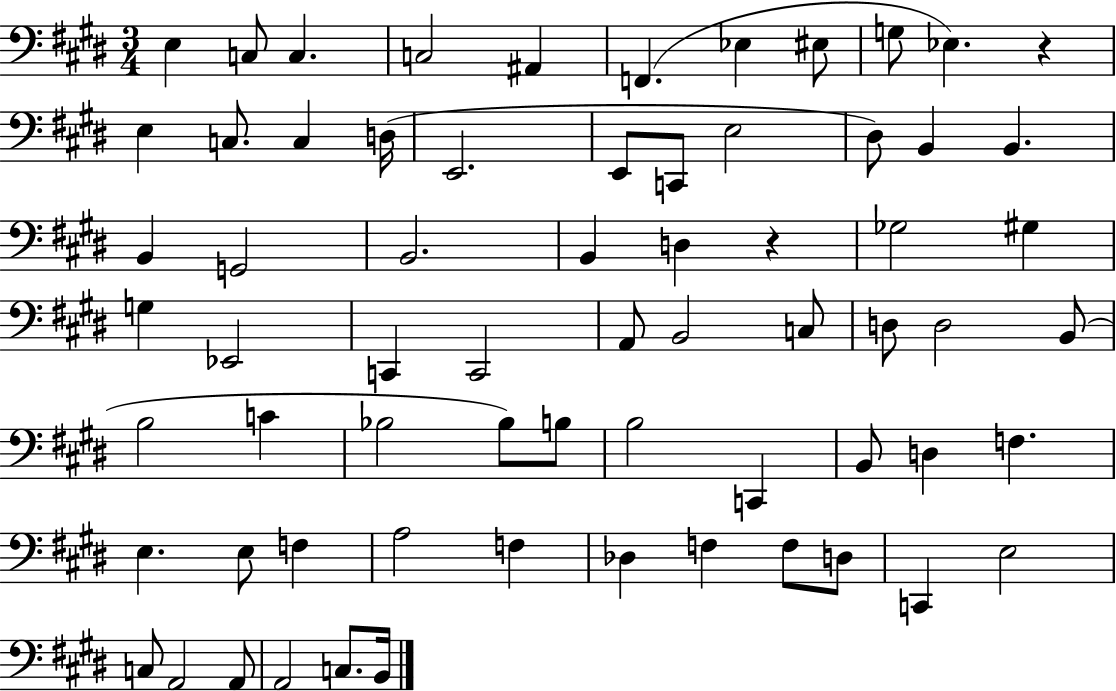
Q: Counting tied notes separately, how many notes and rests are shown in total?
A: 67